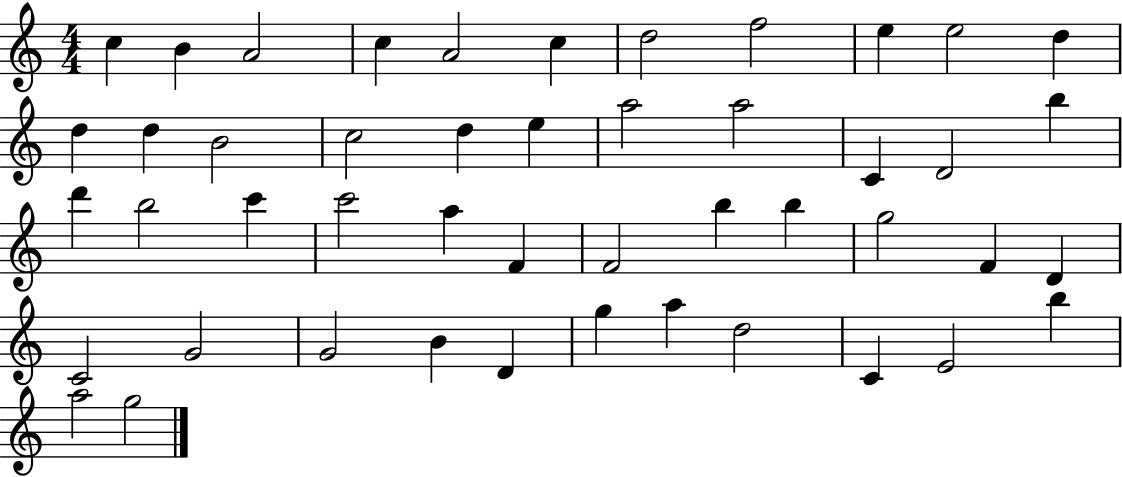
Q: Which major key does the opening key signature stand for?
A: C major